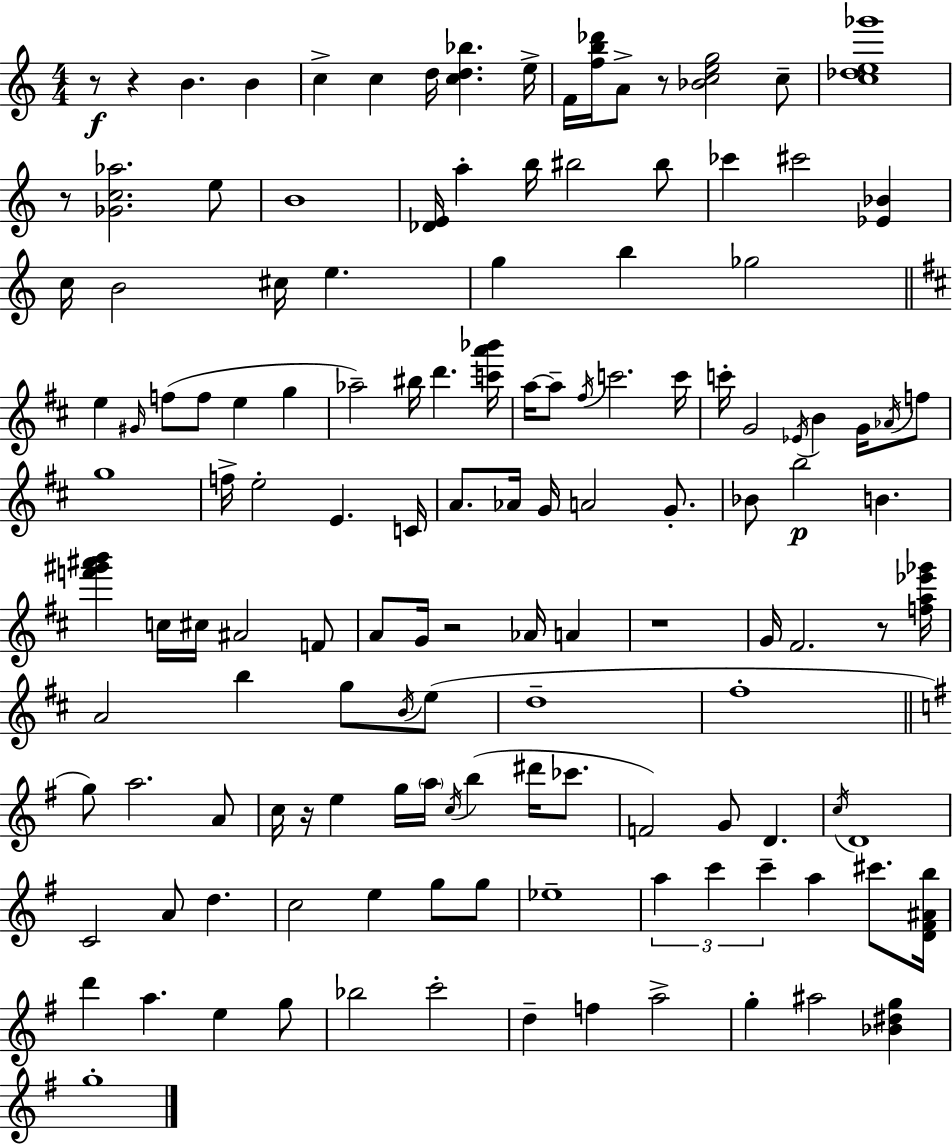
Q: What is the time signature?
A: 4/4